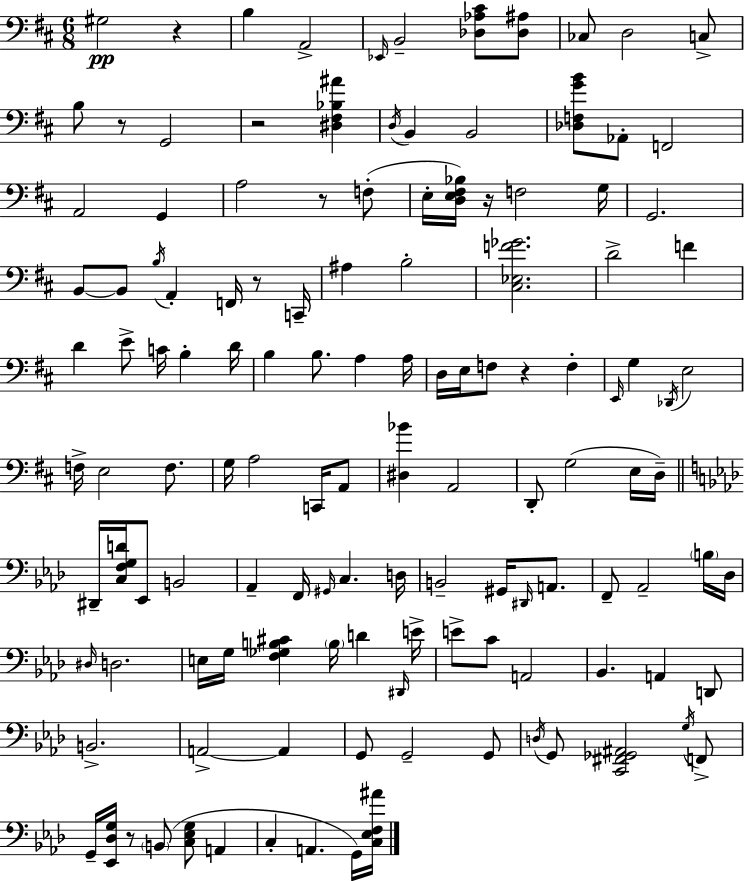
{
  \clef bass
  \numericTimeSignature
  \time 6/8
  \key d \major
  gis2\pp r4 | b4 a,2-> | \grace { ees,16 } b,2-- <des aes cis'>8 <des ais>8 | ces8 d2 c8-> | \break b8 r8 g,2 | r2 <dis fis bes ais'>4 | \acciaccatura { d16 } b,4 b,2 | <des f g' b'>8 aes,8-. f,2 | \break a,2 g,4 | a2 r8 f8-.( | e16-. <d e fis bes>16) r16 f2 g16 | g,2. | \break b,8~ b,8 \acciaccatura { b16 } a,4-. f,16 r8 c,16-- | ais4 b2-. | <cis ees f' ges'>2. | d'2-> f'4 | \break d'4 e'8-> c'16 b4-. d'16 | b4 b8. a4 a16 | d16 e16 f8 r4 f4-. | \grace { e,16 } g4 \acciaccatura { des,16 } e2 | \break f16-> e2 f8. | g16 a2 c,16 a,8 | <dis bes'>4 a,2 | d,8-. g2( e16 d16--) | \break \bar "||" \break \key aes \major dis,16-- <c f g d'>16 ees,8 b,2 | aes,4-- f,16 \grace { gis,16 } c4. d16 | b,2-- gis,16 \grace { dis,16 } a,8. | f,8-- aes,2-- \parenthesize b16 des16 | \break \grace { dis16 } d2. | e16 g16 <f ges b cis'>4 \parenthesize b16 d'4 \grace { dis,16 } e'16-> | e'8-> c'8 a,2 | bes,4. a,4 d,8 | \break b,2.-> | a,2->~ a,4 | g,8 g,2-- g,8 | \acciaccatura { d16 } g,8 <c, fis, ges, ais,>2 \acciaccatura { g16 } f,8-> | \break g,16-- <ees, des g>16 r8 \parenthesize b,8( <c ees g>8 a,4 | c4-. a,4. g,16) <c ees f ais'>16 | \bar "|."
}